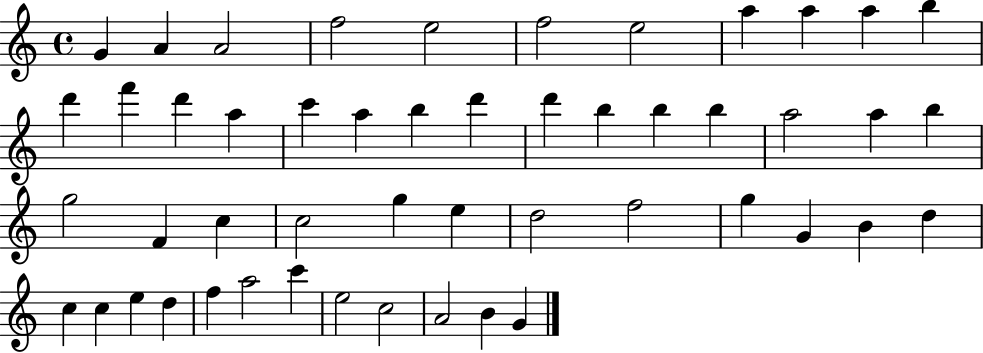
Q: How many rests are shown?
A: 0